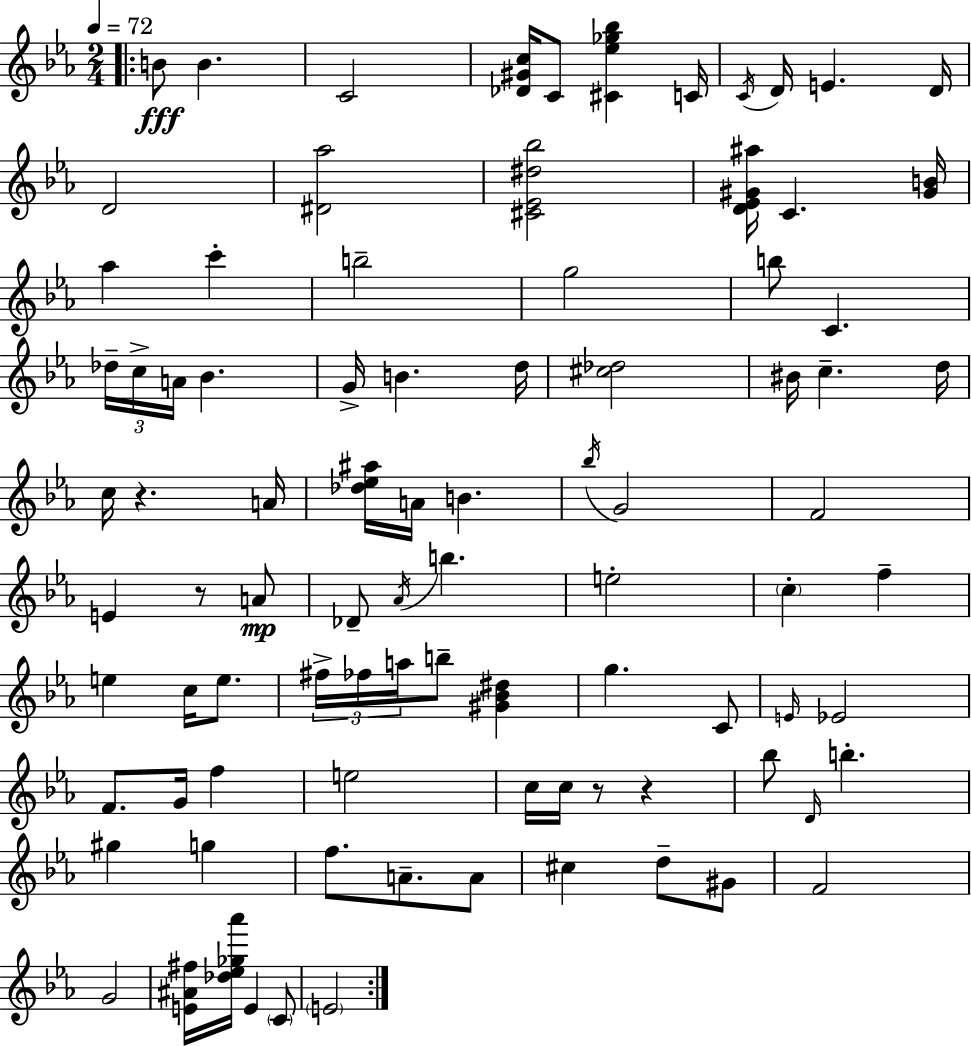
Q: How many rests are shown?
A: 4